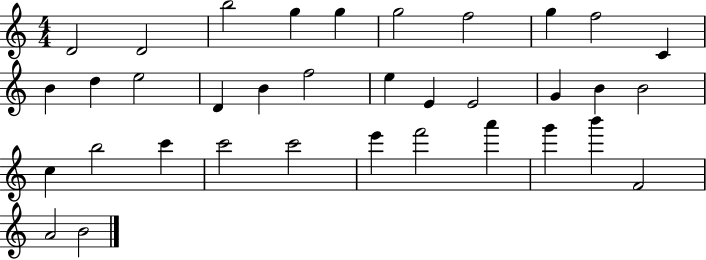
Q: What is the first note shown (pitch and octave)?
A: D4